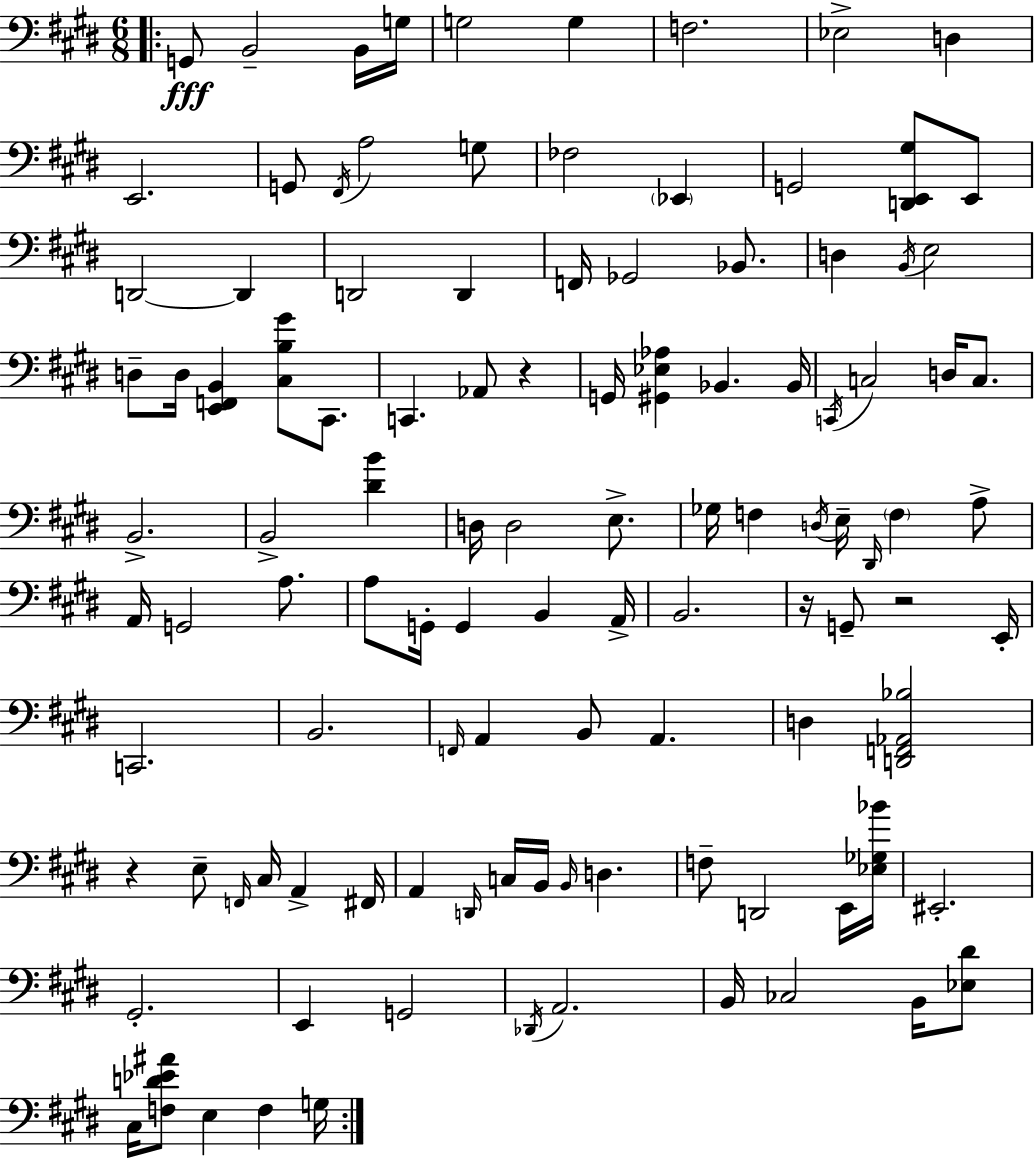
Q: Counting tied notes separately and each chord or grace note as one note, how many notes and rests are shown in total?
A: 110